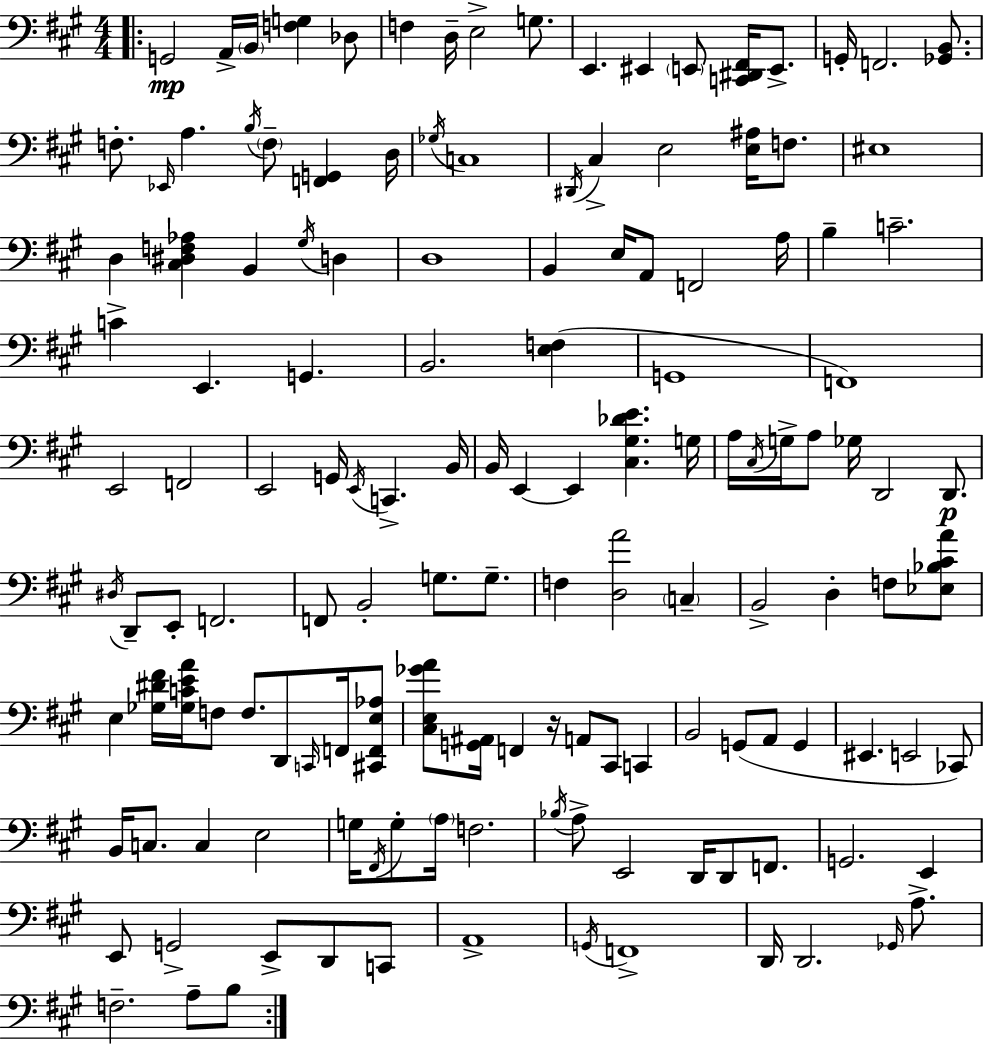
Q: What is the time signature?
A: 4/4